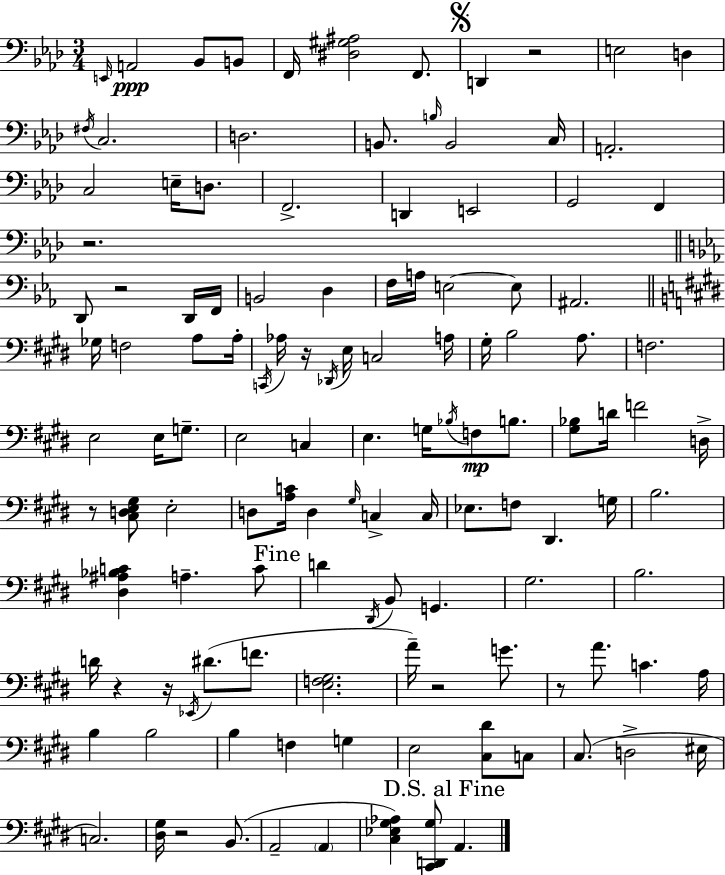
X:1
T:
M:3/4
L:1/8
K:Fm clef=bass
{=E,,/2} !ppp!=A,,4 B,, =B,, | F,,/2 [^D,^G,^A,]4 F,,3/2 !segno!| =D,,2 z4 | =E,4 =D,2 |
{/^F,/2} C,6 | =D,6 | =B,,3/2 {=B,/2} =B,,4 C,/2 | .=A,,6 |
C,4 !tenuto!=E,/2 =D,3/2 | !accent!F,,6 | =D,,2 =E,,4 | G,,4 F,,2 |
z6 ||
K:Eb clef=bass
D,, z4 D,,/2 F,,/2 | =B,,4 D,2 | F,/2 =A,/2 =E,4- =E, | ^A,,6 ||
K:E clef=bass
_G,/2 =F,4 A, .A,/2 | {/=C,,/2} _A,/2 z/2 {/_D,,/2} E,/2 =C,4 =A,/2 | .G,/2 B,4 A,3/2 | =F,6 |
E,4 E,/2 !tenuto!=G,3/2 | E,4 =C,2 | E,3 =G,/2 {/_B,/2} !mp!=F, =B,3/2 | [G,_B,] =D/2 =F4 !accent!=D,/2 |
z [C,=D,E,G,] .E,4 | =D, [A,=C]/2 =D,2 {G,/2} !accent!=C,2 =C,/2 | _E,3/2 =F, D,,3 =G,/2 | B,6 |
[D,^A,_B,=C]2 !tenuto!=A,3 =C "^Fine"| =D2 {/^D,,/2} B,, =G,,3 | G,6 | B,6 |
=D/2 z2 z/2 {/_E,,/2} (^D3/2 =F3/2 | [E,=F,G,]6 | !tenuto!A/2) z4 =G3/2 | z A3/2 =C3 A,/2 |
B,2 B,4 | B,2 =F,2 =G,2 | E,4 [C,D] =C, | (C,3/2 !accent!=D,4 ^E,/2 |
=C,6) | [D,G,]/2 z4 (B,,3/2 | !tenuto!A,,4 A,,2 | [C,_E,G,_A,]2) [C,,=D,,G,] =A,,3 "^D.S. al Fine"|]